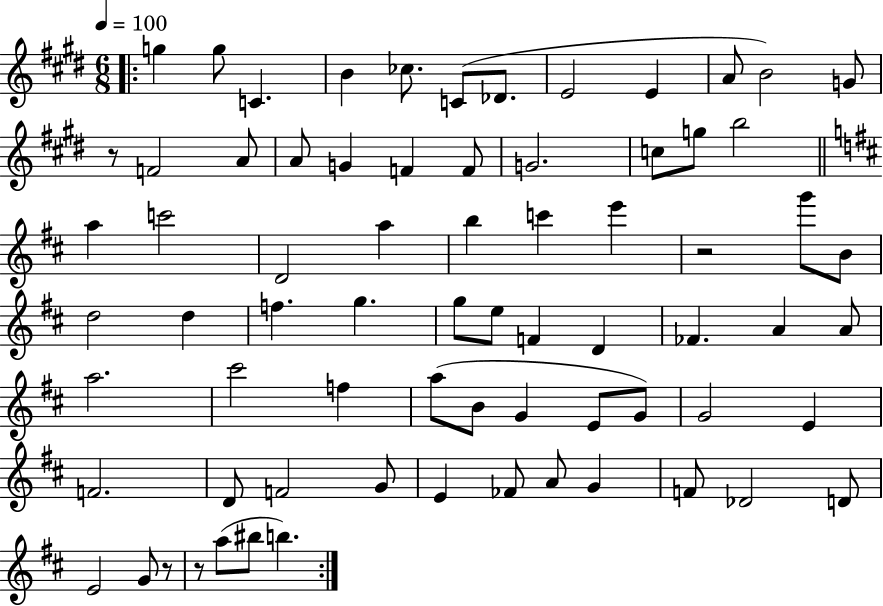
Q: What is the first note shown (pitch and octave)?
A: G5